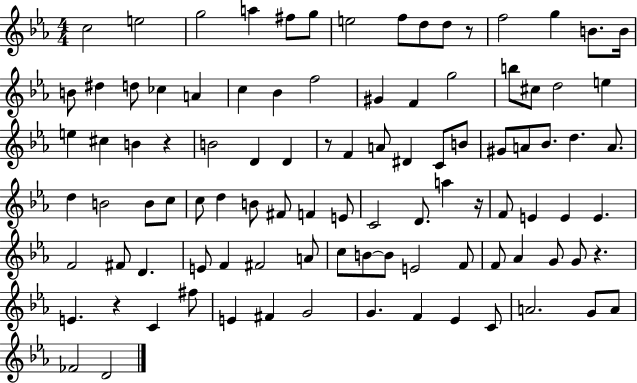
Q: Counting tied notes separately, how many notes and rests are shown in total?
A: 99